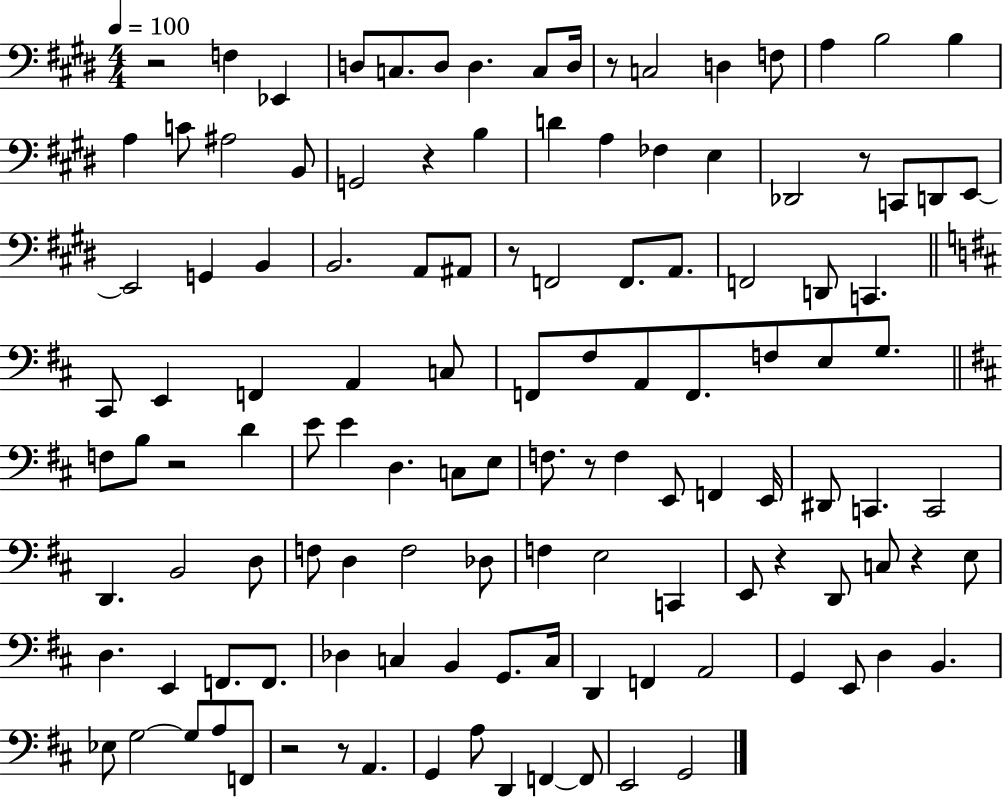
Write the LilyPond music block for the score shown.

{
  \clef bass
  \numericTimeSignature
  \time 4/4
  \key e \major
  \tempo 4 = 100
  r2 f4 ees,4 | d8 c8. d8 d4. c8 d16 | r8 c2 d4 f8 | a4 b2 b4 | \break a4 c'8 ais2 b,8 | g,2 r4 b4 | d'4 a4 fes4 e4 | des,2 r8 c,8 d,8 e,8~ | \break e,2 g,4 b,4 | b,2. a,8 ais,8 | r8 f,2 f,8. a,8. | f,2 d,8 c,4. | \break \bar "||" \break \key b \minor cis,8 e,4 f,4 a,4 c8 | f,8 fis8 a,8 f,8. f8 e8 g8. | \bar "||" \break \key b \minor f8 b8 r2 d'4 | e'8 e'4 d4. c8 e8 | f8. r8 f4 e,8 f,4 e,16 | dis,8 c,4. c,2 | \break d,4. b,2 d8 | f8 d4 f2 des8 | f4 e2 c,4 | e,8 r4 d,8 c8 r4 e8 | \break d4. e,4 f,8. f,8. | des4 c4 b,4 g,8. c16 | d,4 f,4 a,2 | g,4 e,8 d4 b,4. | \break ees8 g2~ g8 a8 f,8 | r2 r8 a,4. | g,4 a8 d,4 f,4~ f,8 | e,2 g,2 | \break \bar "|."
}